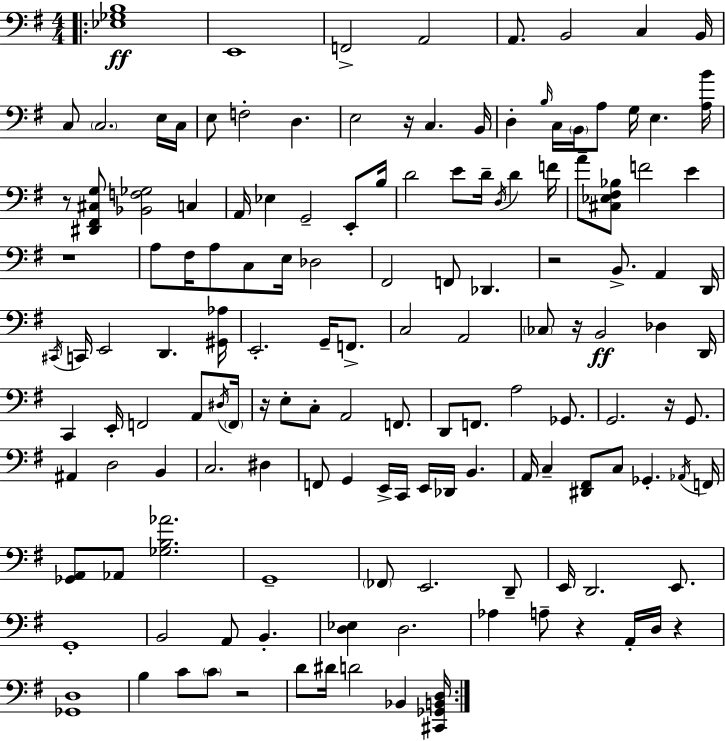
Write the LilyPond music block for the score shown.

{
  \clef bass
  \numericTimeSignature
  \time 4/4
  \key g \major
  \repeat volta 2 { \bar ".|:" <ees ges b>1\ff | e,1 | f,2-> a,2 | a,8. b,2 c4 b,16 | \break c8 \parenthesize c2. e16 c16 | e8 f2-. d4. | e2 r16 c4. b,16 | d4-. \grace { b16 } c16 \parenthesize b,16 a8 g16 e4. <a b'>16 | \break r8 <dis, fis, cis g>8 <bes, f ges>2 c4 | a,16 ees4 g,2-- e,8-. b16 | d'2 e'8 d'16-- \acciaccatura { d16 } d'4 f'16 | a'8-- <cis ees fis bes>8 f'2 e'4 | \break r1 | a8 fis16 a8 c8 e16 des2 | fis,2 f,8 des,4. | r2 b,8.-> a,4 d,16 | \break \acciaccatura { cis,16 } c,16 e,2 d,4. <gis, aes>16 | e,2.-. g,16-- f,8.-> | c2 a,2 | \parenthesize ces8 r16 b,2\ff des4 d,16 | \break c,4 e,16-. f,2 a,8 \acciaccatura { dis16 } \parenthesize f,16 | r16 e8-. c8-. a,2 f,8. | d,8 f,8. a2 ges,8. | g,2. r16 g,8. | \break ais,4 d2 b,4 | c2. dis4 | f,8 g,4 e,16-> c,16 e,16 des,16 b,4. | a,16 c4-- <dis, fis,>8 c8 ges,4.-. \acciaccatura { aes,16 } f,16 | \break <ges, a,>8 aes,8 <ges b aes'>2. | g,1-- | \parenthesize fes,8 e,2. d,8-- | e,16 d,2. e,8. | \break g,1-. | b,2 a,8 b,4.-. | <d ees>4 d2. | aes4 a8-- r4 a,16-. d16 r4 | \break <ges, d>1 | b4 c'8 \parenthesize c'8 r2 | d'8 dis'16 d'2 bes,4 <cis, ges, b, d>16 | }
}